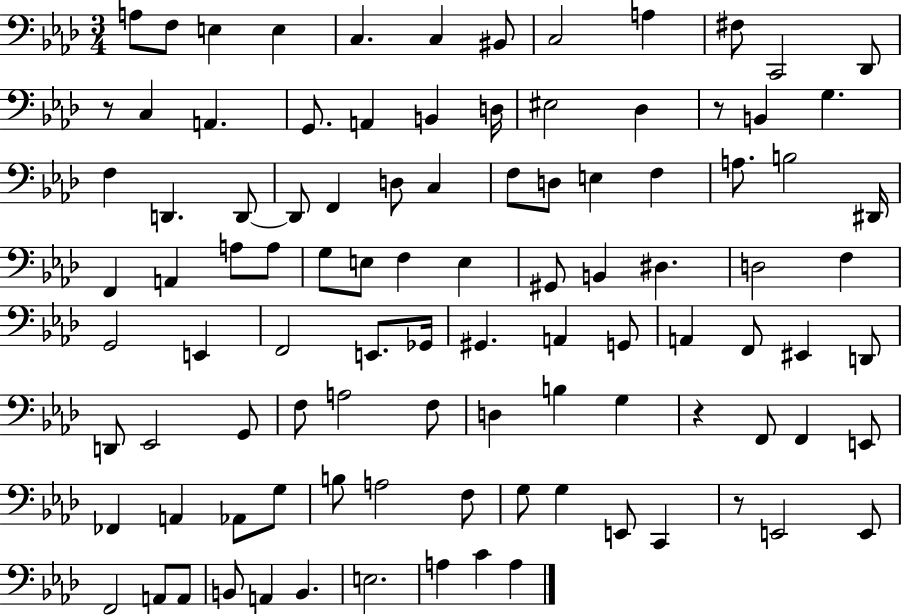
{
  \clef bass
  \numericTimeSignature
  \time 3/4
  \key aes \major
  a8 f8 e4 e4 | c4. c4 bis,8 | c2 a4 | fis8 c,2 des,8 | \break r8 c4 a,4. | g,8. a,4 b,4 d16 | eis2 des4 | r8 b,4 g4. | \break f4 d,4. d,8~ | d,8 f,4 d8 c4 | f8 d8 e4 f4 | a8. b2 dis,16 | \break f,4 a,4 a8 a8 | g8 e8 f4 e4 | gis,8 b,4 dis4. | d2 f4 | \break g,2 e,4 | f,2 e,8. ges,16 | gis,4. a,4 g,8 | a,4 f,8 eis,4 d,8 | \break d,8 ees,2 g,8 | f8 a2 f8 | d4 b4 g4 | r4 f,8 f,4 e,8 | \break fes,4 a,4 aes,8 g8 | b8 a2 f8 | g8 g4 e,8 c,4 | r8 e,2 e,8 | \break f,2 a,8 a,8 | b,8 a,4 b,4. | e2. | a4 c'4 a4 | \break \bar "|."
}